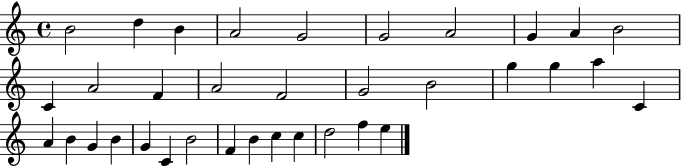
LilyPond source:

{
  \clef treble
  \time 4/4
  \defaultTimeSignature
  \key c \major
  b'2 d''4 b'4 | a'2 g'2 | g'2 a'2 | g'4 a'4 b'2 | \break c'4 a'2 f'4 | a'2 f'2 | g'2 b'2 | g''4 g''4 a''4 c'4 | \break a'4 b'4 g'4 b'4 | g'4 c'4 b'2 | f'4 b'4 c''4 c''4 | d''2 f''4 e''4 | \break \bar "|."
}